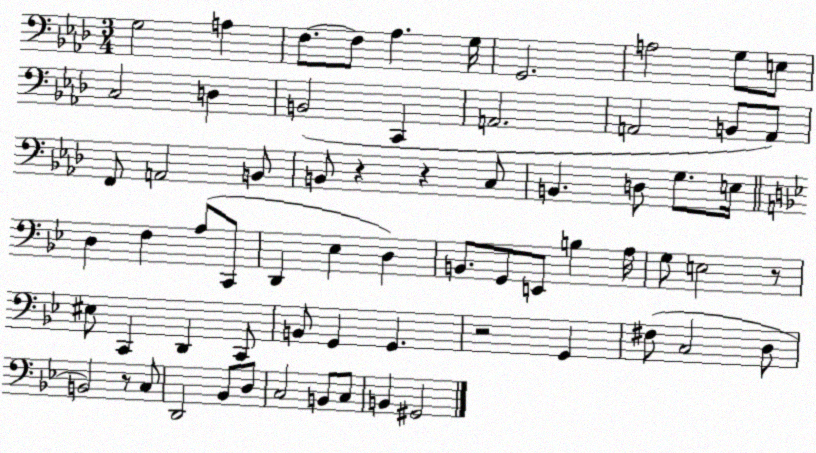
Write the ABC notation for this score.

X:1
T:
M:3/4
L:1/8
K:Ab clef=bass
G,4 =A,2 | F,3/2- F, A,3 G,/2 | G,,6 | =A,4 G, =E, |
C,4 =D,2 | (=B,,4 C,,2 | =A,,6 | =A,,4 =B,, =A,,) |
F,, =A,,4 =B,, | =B,, z2 z2 C, | =B,,3 =D, G,3/2 =E,/2 ||
K:Gm clef=bass
D,2 F,2 (A, C,, | D,,2 E,2 D,2) | =B,,3/2 G,, =E,, =B,2 A,/2 | G, =E,4 z |
^E, C,,2 D,,2 C,, | =B,, G,,2 G,,3 | z4 G,,2 | (^F, C,4 D, |
=B,,4) z C, | D,,4 B,, D, | C,4 =B,, C, | =B,,2 ^G,,4 |]